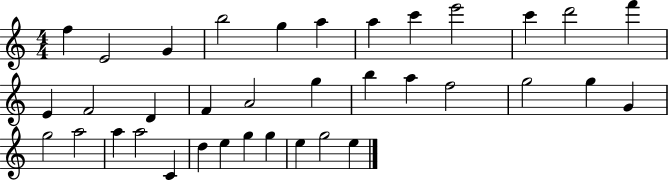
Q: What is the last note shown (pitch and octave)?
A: E5